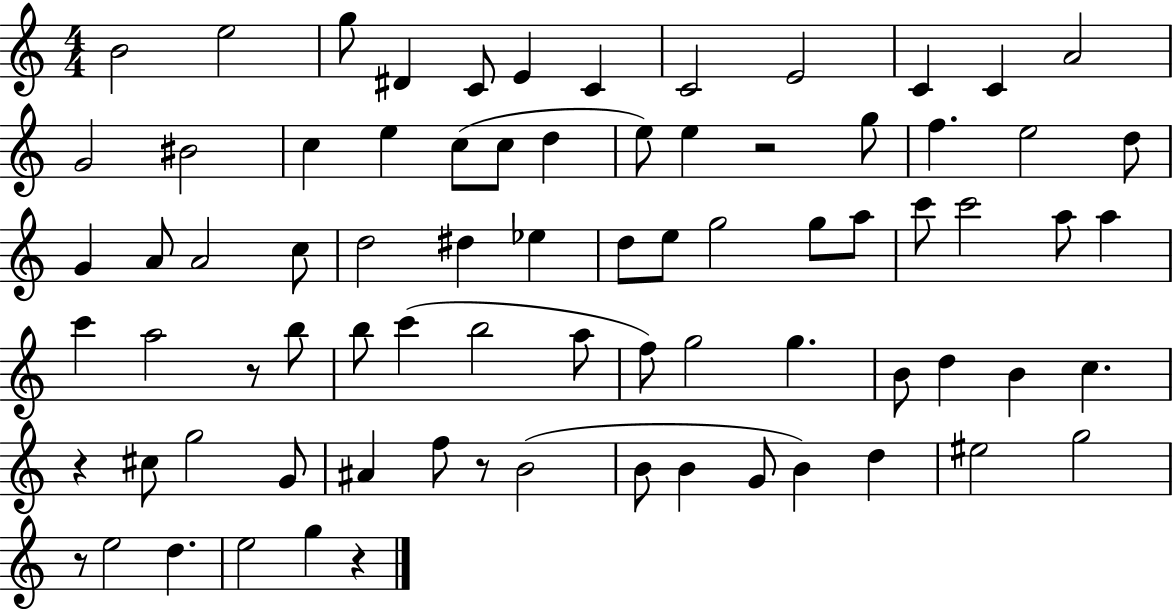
B4/h E5/h G5/e D#4/q C4/e E4/q C4/q C4/h E4/h C4/q C4/q A4/h G4/h B#4/h C5/q E5/q C5/e C5/e D5/q E5/e E5/q R/h G5/e F5/q. E5/h D5/e G4/q A4/e A4/h C5/e D5/h D#5/q Eb5/q D5/e E5/e G5/h G5/e A5/e C6/e C6/h A5/e A5/q C6/q A5/h R/e B5/e B5/e C6/q B5/h A5/e F5/e G5/h G5/q. B4/e D5/q B4/q C5/q. R/q C#5/e G5/h G4/e A#4/q F5/e R/e B4/h B4/e B4/q G4/e B4/q D5/q E#5/h G5/h R/e E5/h D5/q. E5/h G5/q R/q